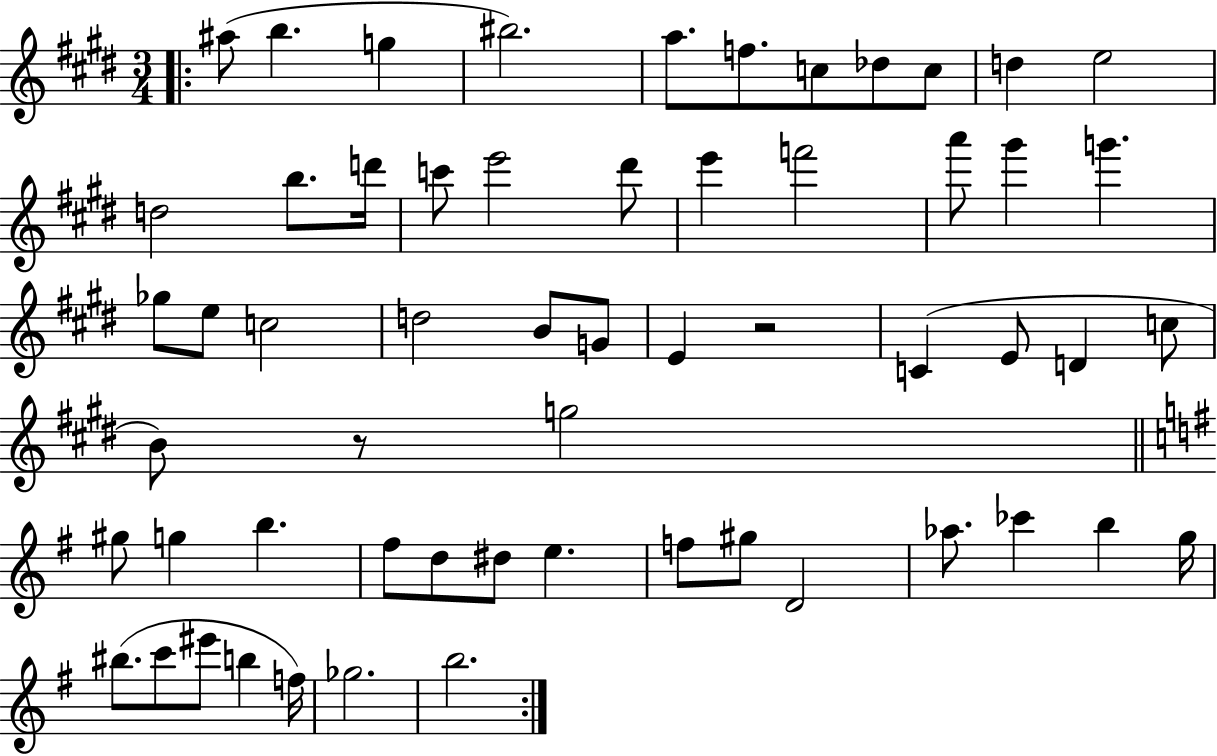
{
  \clef treble
  \numericTimeSignature
  \time 3/4
  \key e \major
  \repeat volta 2 { \bar ".|:" ais''8( b''4. g''4 | bis''2.) | a''8. f''8. c''8 des''8 c''8 | d''4 e''2 | \break d''2 b''8. d'''16 | c'''8 e'''2 dis'''8 | e'''4 f'''2 | a'''8 gis'''4 g'''4. | \break ges''8 e''8 c''2 | d''2 b'8 g'8 | e'4 r2 | c'4( e'8 d'4 c''8 | \break b'8) r8 g''2 | \bar "||" \break \key e \minor gis''8 g''4 b''4. | fis''8 d''8 dis''8 e''4. | f''8 gis''8 d'2 | aes''8. ces'''4 b''4 g''16 | \break bis''8.( c'''8 eis'''8 b''4 f''16) | ges''2. | b''2. | }
}